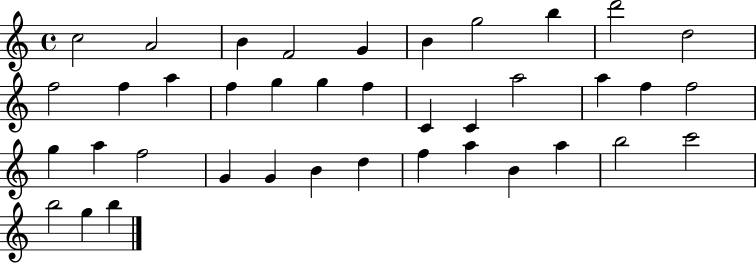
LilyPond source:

{
  \clef treble
  \time 4/4
  \defaultTimeSignature
  \key c \major
  c''2 a'2 | b'4 f'2 g'4 | b'4 g''2 b''4 | d'''2 d''2 | \break f''2 f''4 a''4 | f''4 g''4 g''4 f''4 | c'4 c'4 a''2 | a''4 f''4 f''2 | \break g''4 a''4 f''2 | g'4 g'4 b'4 d''4 | f''4 a''4 b'4 a''4 | b''2 c'''2 | \break b''2 g''4 b''4 | \bar "|."
}